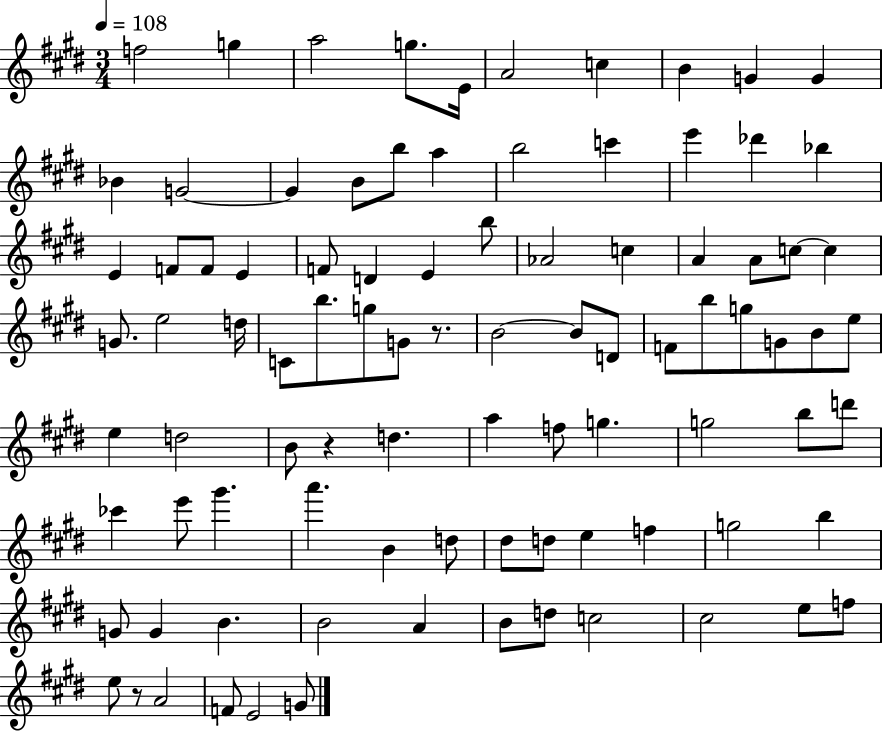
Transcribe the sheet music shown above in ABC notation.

X:1
T:
M:3/4
L:1/8
Q:1/4=108
K:E
=f4 =g2 | a4 =g3/2 E/2 | A4 =c2 | B2 =G2 =G2 |
_B2 =G4- | =G2 B b a2 | b4 =c'2 | e'2 _d'2 _b2 |
E2 =F =F E2 | =F =D2 E2 b | _A4 =c2 | A2 A =c- =c2 |
=G3/2 e4 =d/2 | =C b3/2 =g =G z3/2 | B4- B =D | =F b =g =G B e |
e2 =d4 | B z2 =d3 | a2 =f =g3 | =g4 b =d' |
_c'2 e' g'3 | a'3 B2 =d | d =d e2 =f2 | =g4 b2 |
=G =G2 B3 | B4 A2 | B =d =c4 | c4 e =f |
e z A4 | =F E4 =G |]